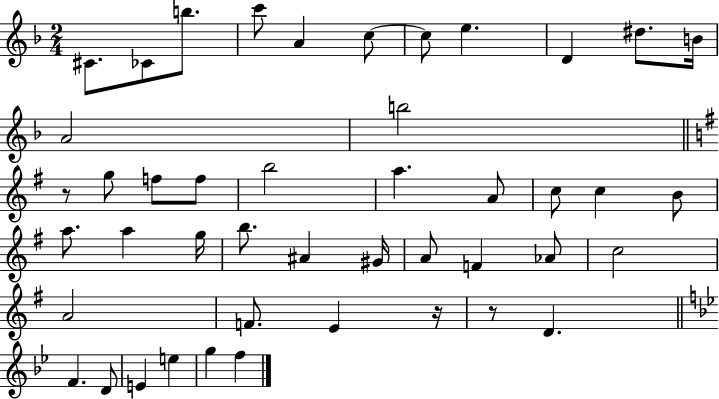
C#4/e. Cb4/e B5/e. C6/e A4/q C5/e C5/e E5/q. D4/q D#5/e. B4/s A4/h B5/h R/e G5/e F5/e F5/e B5/h A5/q. A4/e C5/e C5/q B4/e A5/e. A5/q G5/s B5/e. A#4/q G#4/s A4/e F4/q Ab4/e C5/h A4/h F4/e. E4/q R/s R/e D4/q. F4/q. D4/e E4/q E5/q G5/q F5/q